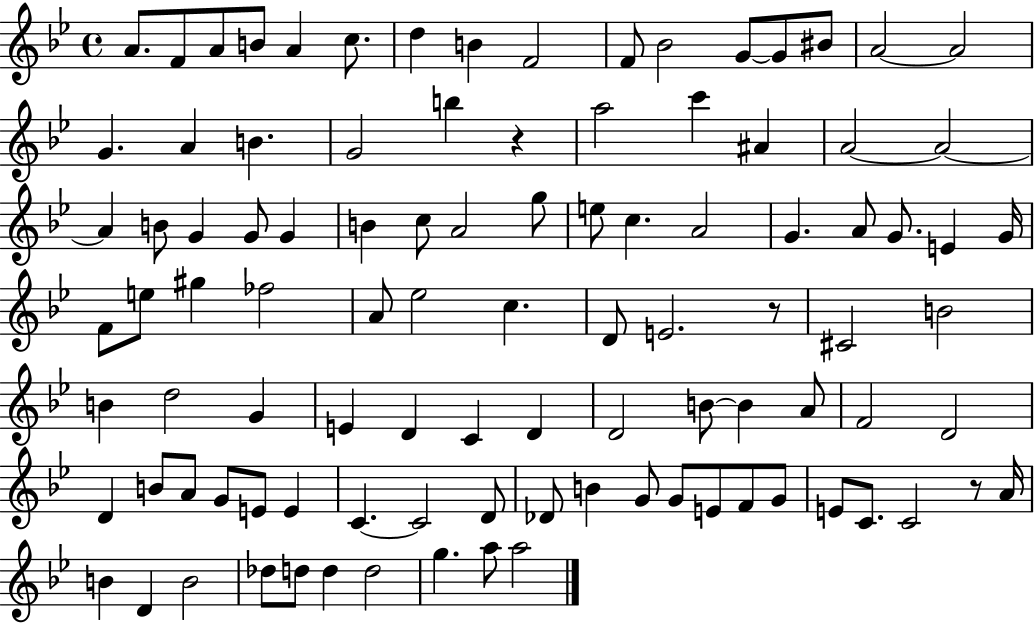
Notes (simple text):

A4/e. F4/e A4/e B4/e A4/q C5/e. D5/q B4/q F4/h F4/e Bb4/h G4/e G4/e B#4/e A4/h A4/h G4/q. A4/q B4/q. G4/h B5/q R/q A5/h C6/q A#4/q A4/h A4/h A4/q B4/e G4/q G4/e G4/q B4/q C5/e A4/h G5/e E5/e C5/q. A4/h G4/q. A4/e G4/e. E4/q G4/s F4/e E5/e G#5/q Fb5/h A4/e Eb5/h C5/q. D4/e E4/h. R/e C#4/h B4/h B4/q D5/h G4/q E4/q D4/q C4/q D4/q D4/h B4/e B4/q A4/e F4/h D4/h D4/q B4/e A4/e G4/e E4/e E4/q C4/q. C4/h D4/e Db4/e B4/q G4/e G4/e E4/e F4/e G4/e E4/e C4/e. C4/h R/e A4/s B4/q D4/q B4/h Db5/e D5/e D5/q D5/h G5/q. A5/e A5/h